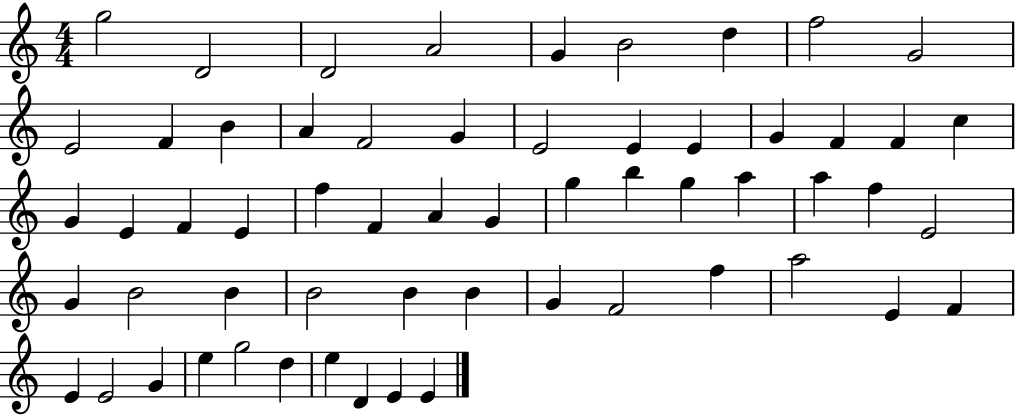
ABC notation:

X:1
T:
M:4/4
L:1/8
K:C
g4 D4 | D4 A4 | G2 B4 d2 | f4 G4 |
E4 F2 B2 | A2 F4 G2 | E4 E2 E2 | G2 F2 F2 c2 |
G2 E2 F2 E2 | f2 F2 A2 G2 | g2 b2 g2 a2 | a2 f2 E4 |
G2 B4 B2 | B4 B2 B2 | G2 F4 f2 | a4 E2 F2 |
E2 E4 G2 | e2 g4 d2 | e2 D2 E2 E2 |]